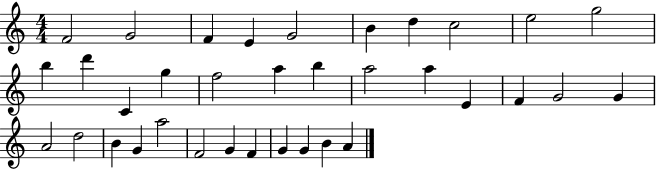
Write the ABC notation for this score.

X:1
T:
M:4/4
L:1/8
K:C
F4 G4 | F2 E2 G4 | B2 d2 c4 | e4 g4 |
b2 d'2 C2 g2 | f4 a2 b2 | a4 a2 E2 | F2 G4 G2 |
A4 d4 | B2 G2 a4 | F4 G2 F2 | G2 G2 B2 A2 |]